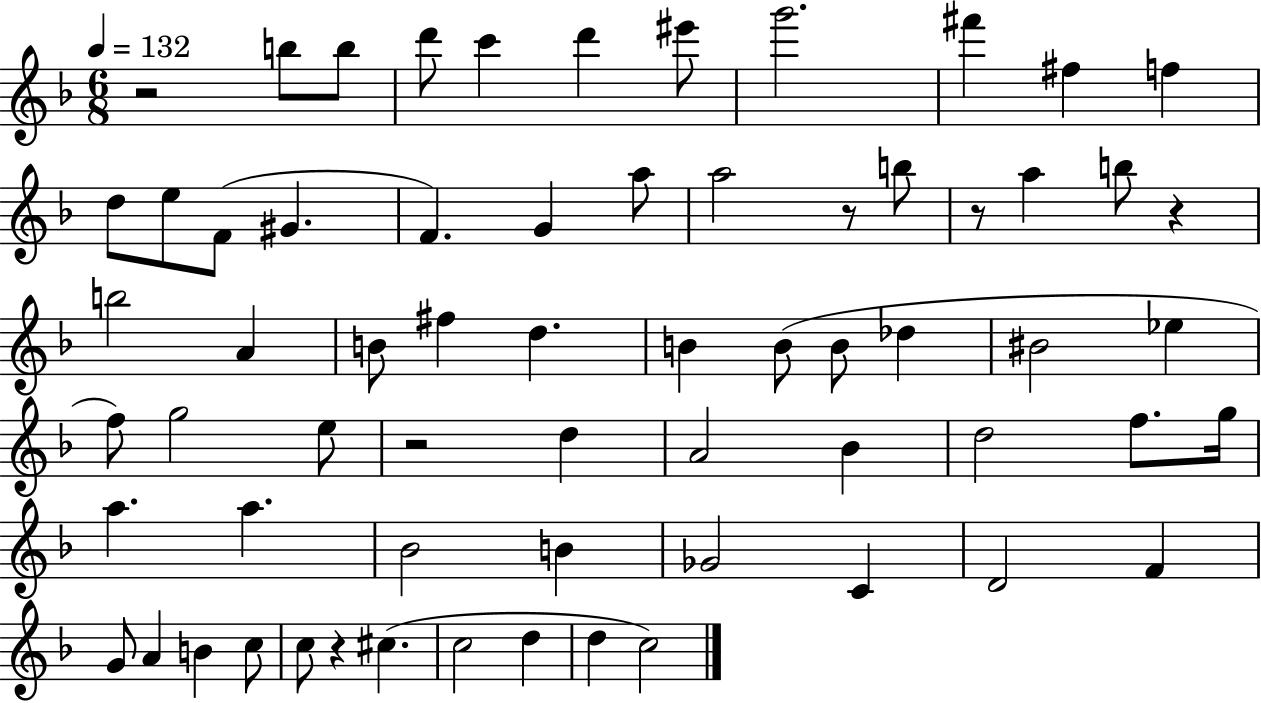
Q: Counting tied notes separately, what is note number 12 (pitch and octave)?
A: E5